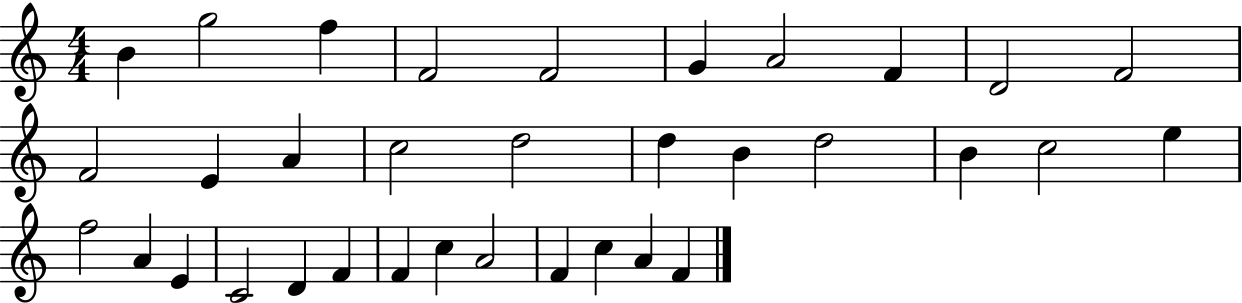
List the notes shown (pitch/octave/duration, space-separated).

B4/q G5/h F5/q F4/h F4/h G4/q A4/h F4/q D4/h F4/h F4/h E4/q A4/q C5/h D5/h D5/q B4/q D5/h B4/q C5/h E5/q F5/h A4/q E4/q C4/h D4/q F4/q F4/q C5/q A4/h F4/q C5/q A4/q F4/q